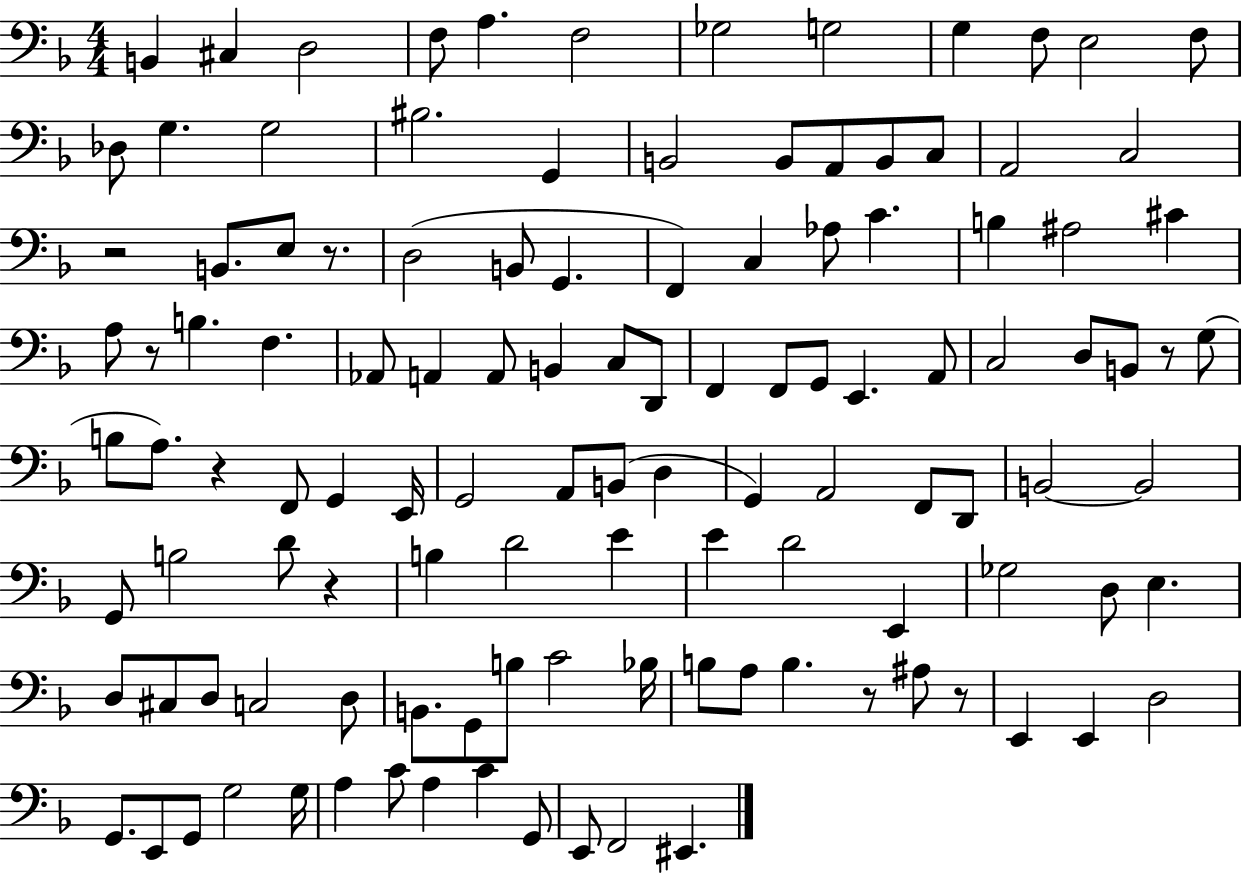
X:1
T:
M:4/4
L:1/8
K:F clef=bass
=B,,2 ^C,2 D,4 | F, A,3 F,4 | _G,4 =G,4 | G,2 F, E,4 F, |
_D, G,3 G,4 | ^B,6 G,,2 | =B,,4 =B,, A,, =B,, C, | A,,4 C,4 |
z4 =B,,3/2 E, z3/2 | (D,4 =B,, G,,3 | F,,2) C,2 _A, C3 | =B,2 ^A,4 ^C2 |
A, z =B,3 F,3 | _A,, =A,,2 =A,, =B,,2 C, D,, | F,,2 F,, G,, E,,3 A,, | C,4 D, =B,, z (G, |
=B, A,3/2) z2 F,, G,,2 E,,/2 | G,,4 A,, (=B,, D,2 | G,,2) A,,4 F,, D,, | =B,,4- =B,,4 |
G,, =B,4 D z2 | =B,2 D4 E2 | E2 D4 E,,2 | _G,4 D, E,3 |
D, ^C, D, =C,4 D, | =B,,3/2 G,, =B, C4 _B,/2 | =B, A, =B,3 z ^A, z | E,,2 E,,2 D,4 |
G,,3/2 E,, G,, G,4 G,/2 | A,2 C A,2 C2 G,, | E,, F,,4 ^E,,3 |]